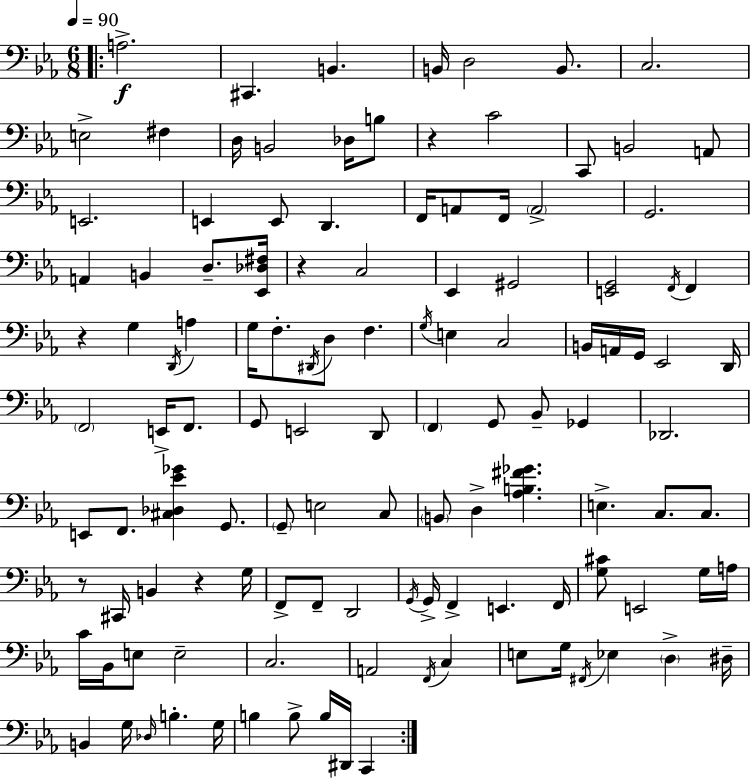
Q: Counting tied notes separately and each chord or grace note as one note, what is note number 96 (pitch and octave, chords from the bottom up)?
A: C3